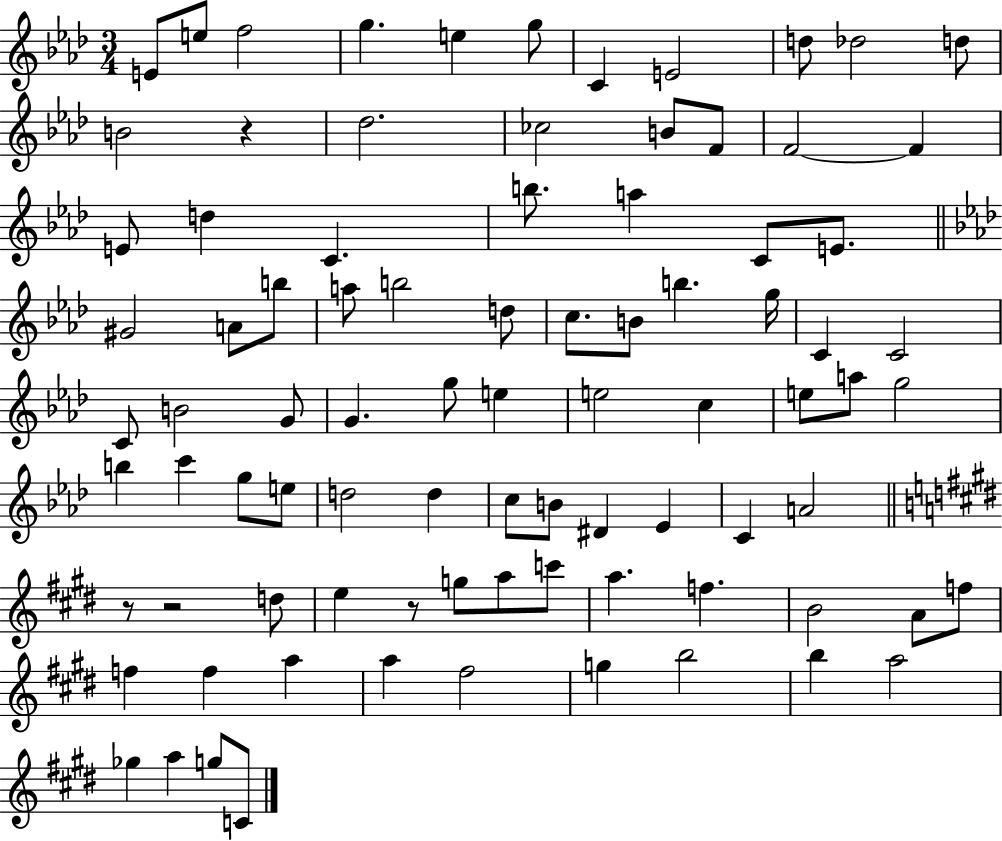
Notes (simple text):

E4/e E5/e F5/h G5/q. E5/q G5/e C4/q E4/h D5/e Db5/h D5/e B4/h R/q Db5/h. Cb5/h B4/e F4/e F4/h F4/q E4/e D5/q C4/q. B5/e. A5/q C4/e E4/e. G#4/h A4/e B5/e A5/e B5/h D5/e C5/e. B4/e B5/q. G5/s C4/q C4/h C4/e B4/h G4/e G4/q. G5/e E5/q E5/h C5/q E5/e A5/e G5/h B5/q C6/q G5/e E5/e D5/h D5/q C5/e B4/e D#4/q Eb4/q C4/q A4/h R/e R/h D5/e E5/q R/e G5/e A5/e C6/e A5/q. F5/q. B4/h A4/e F5/e F5/q F5/q A5/q A5/q F#5/h G5/q B5/h B5/q A5/h Gb5/q A5/q G5/e C4/e